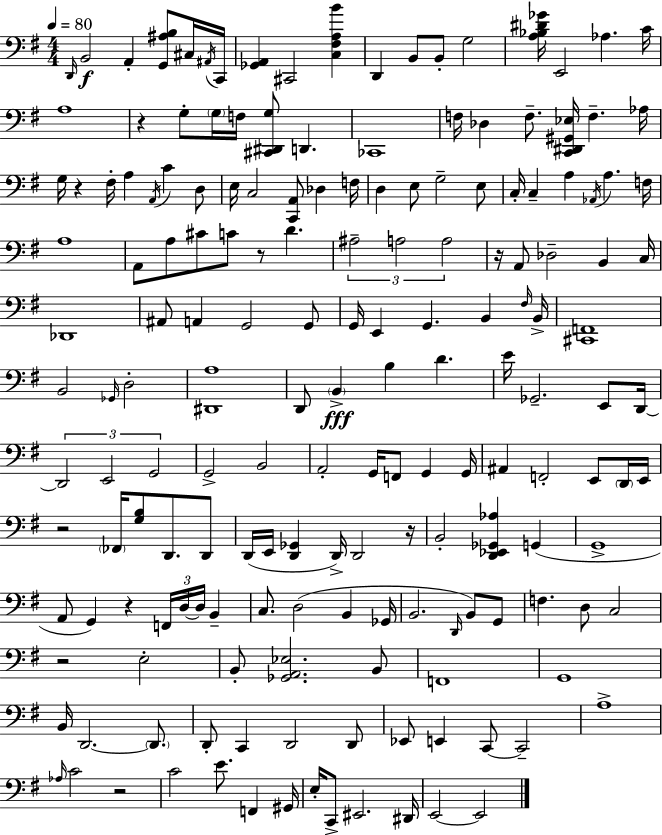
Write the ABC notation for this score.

X:1
T:
M:4/4
L:1/8
Q:1/4=80
K:Em clef=bass
{D,,/2} !f!B,,4 .A,,2 [G,,^A,B,] ^C,/2 {/^A,,/2} =C,,/2 | [_G,,A,,]2 ^C,,4 [=C,F,A,B]2 | D,,2 B,, .B,, G,4 | [A,_B,^D_G]/2 E,,4 _A,3 C/2 |
A,8 | z2 .G, G,/2 =F,/2 [^C,,^D,,G,] =D,,3 | _C,,8 | =F,/2 _D,2 !tenuto!=F,3/2 [C,,^D,,^G,,_E,]/2 !tenuto!=F,3 _A,/2 |
G,/2 z2 .F,/2 A,2 {/A,,/2} C2 D, | E,/2 C,4 [C,,A,,] _D,2 =F,/2 | D,2 E, !tenuto!G,4 E, | .C,/2 !tenuto!C,2 A,2 {/_A,,/2} =A,3 =F,/2 |
A,8 | A,, A, ^C =C z D3 | (3!tenuto!^A,4 =A,4 =A,4 | z/2 A,, !tenuto!_D,4 B,,2 C,/2 |
_D,,8 | ^A,, =A,,2 G,,4 G,, | G,,/2 E,,2 G,,3 B,,2 {F,/2} !accent!B,,/2 | [^C,,=F,,]8 |
B,,4 {_G,,/2} .D,4 | [^D,,A,]8 | D,, !fff!!accent!B,,2 B,2 D3 | E/2 !tenuto!_G,,6 E,, D,,/2- |
(3D,,4 E,,4 G,,4 | !accent!G,,4 B,,4 | .A,,4 G,,/2 =F,, G,,2 G,,/2 | ^A,,2 .=F,,4 E,, D,,/2 E,,/2 |
z4 _F,,/2 [G,B,] D,,3/2 D,, | (D,,/2 E,,/2 [D,,_G,,]2 !accent!D,,/2) D,,4 z/2 | .B,,4 [D,,_E,,_G,,_A,]2 (=G,,2 | !accent!G,,8 |
A,, G,,2) z2 (3=F,,/2 D,/2- D,/2 !tenuto!B,,2 | C,3/2 (D,4 B,,2 _G,,/2 | B,,6 {D,,/2} B,,) G,, | =F,3 D, C,4 |
z4 .E,4 | .B,, [_G,,A,,_E,]6 B,, | =F,,8 | G,,8 |
B,,/2 D,,6- D,,3/2 | .D,, C,,2 D,,4 D,, | _E,, =E,,2 C,,- !tenuto!C,,4 | !accent!A,8 |
{_A,/2} C4 z4 | C4 E3/2 =F,,2 ^G,,/2 | .E,/2 !accent!C,, ^E,,6 ^D,,/2 | E,,4- E,,4 |]